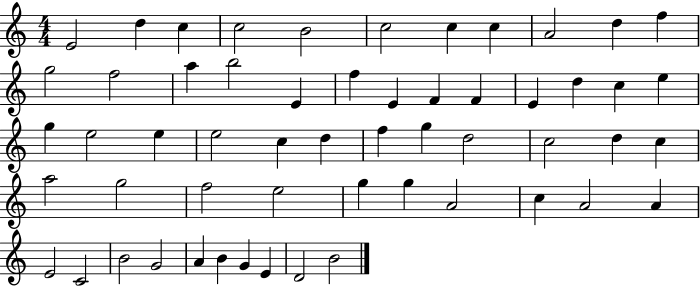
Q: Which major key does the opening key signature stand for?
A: C major